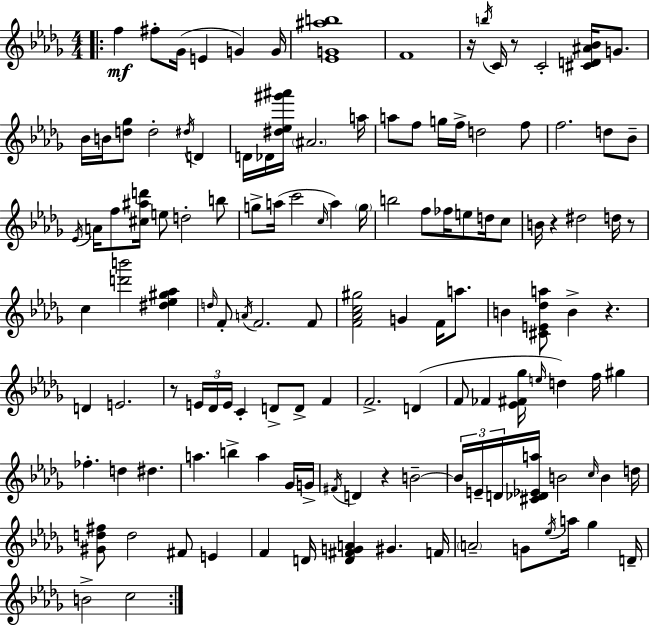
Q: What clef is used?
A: treble